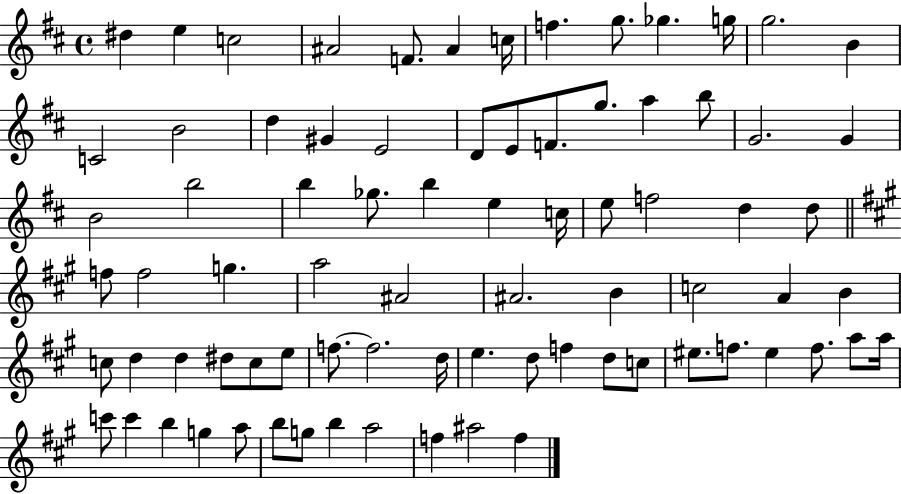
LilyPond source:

{
  \clef treble
  \time 4/4
  \defaultTimeSignature
  \key d \major
  dis''4 e''4 c''2 | ais'2 f'8. ais'4 c''16 | f''4. g''8. ges''4. g''16 | g''2. b'4 | \break c'2 b'2 | d''4 gis'4 e'2 | d'8 e'8 f'8. g''8. a''4 b''8 | g'2. g'4 | \break b'2 b''2 | b''4 ges''8. b''4 e''4 c''16 | e''8 f''2 d''4 d''8 | \bar "||" \break \key a \major f''8 f''2 g''4. | a''2 ais'2 | ais'2. b'4 | c''2 a'4 b'4 | \break c''8 d''4 d''4 dis''8 c''8 e''8 | f''8.~ f''2. d''16 | e''4. d''8 f''4 d''8 c''8 | eis''8. f''8. eis''4 f''8. a''8 a''16 | \break c'''8 c'''4 b''4 g''4 a''8 | b''8 g''8 b''4 a''2 | f''4 ais''2 f''4 | \bar "|."
}